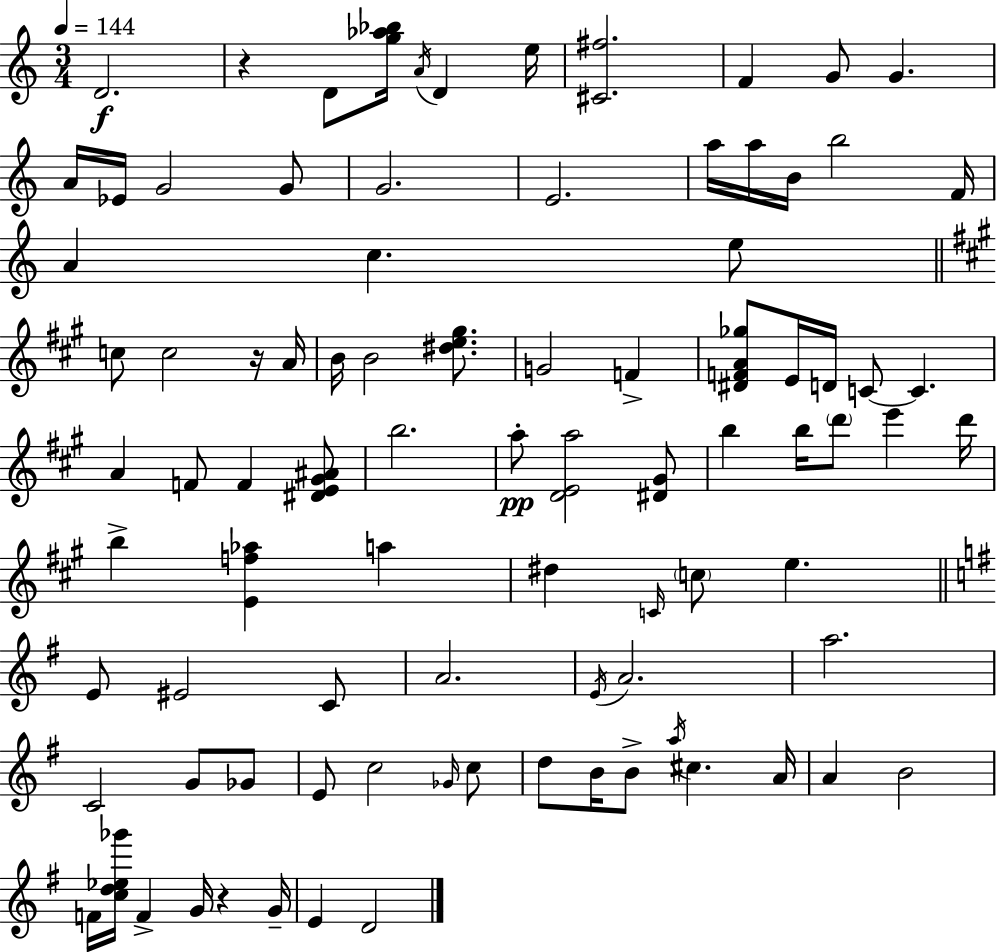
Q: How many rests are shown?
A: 3